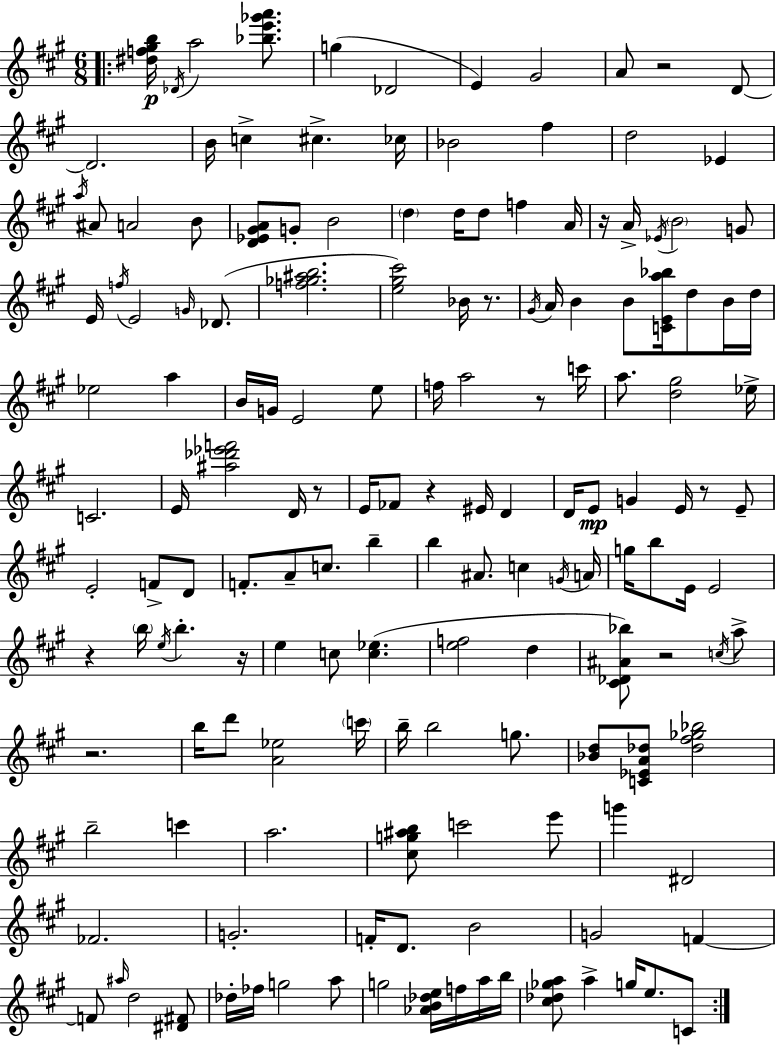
{
  \clef treble
  \numericTimeSignature
  \time 6/8
  \key a \major
  \repeat volta 2 { \bar ".|:" <dis'' f'' gis'' b''>16\p \acciaccatura { des'16 } a''2 <bes'' e''' ges''' a'''>8. | g''4( des'2 | e'4) gis'2 | a'8 r2 d'8~ | \break d'2. | b'16 c''4-> cis''4.-> ces''16 | bes'2 fis''4 | d''2 ees'4 | \break \acciaccatura { a''16 } ais'8 a'2 b'8 | <d' ees' gis' a'>8 g'8-. b'2 | \parenthesize d''4 d''16 d''8 f''4 a'16 | r16 a'16-> \acciaccatura { ees'16 } \parenthesize b'2 g'8 | \break e'16 \acciaccatura { f''16 } e'2 \grace { g'16 }( des'8. | <f'' ges'' ais'' b''>2. | <e'' gis'' cis'''>2) bes'16 r8. | \acciaccatura { gis'16 } a'16 b'4 b'8 <c' e' a'' bes''>16 d''8 b'16 d''16 | \break ees''2 a''4 | b'16 g'16 e'2 e''8 | f''16 a''2 r8 c'''16 | a''8. <d'' gis''>2 ees''16-> | \break c'2. | e'16 <ais'' des''' ees''' f'''>2 d'16 r8 | e'16 fes'8 r4 eis'16 d'4 | d'16 e'8\mp g'4 e'16 r8 e'8-- | \break e'2-. f'8-> d'8 | f'8.-. a'8-- c''8. b''4-- | b''4 ais'8. c''4 \acciaccatura { g'16 } a'16 | g''16 b''8 e'16 e'2 | \break r4 \parenthesize b''16 \acciaccatura { e''16 } b''4.-. r16 | e''4 c''8 <c'' ees''>4.( | <e'' f''>2 d''4 | <cis' des' ais' bes''>8) r2 \acciaccatura { c''16 } a''8-> | \break r2. | b''16 d'''8 <a' ees''>2 \parenthesize c'''16 | b''16-- b''2 g''8. | <bes' d''>8 <c' ees' a' des''>8 <des'' fis'' ges'' bes''>2 | \break b''2-- c'''4 | a''2. | <cis'' g'' ais'' b''>8 c'''2 e'''8 | g'''4 dis'2 | \break fes'2. | g'2.-. | f'16-. d'8. b'2 | g'2 f'4~ | \break f'8 \grace { ais''16 } d''2 <dis' fis'>8 | des''16-. fes''16 g''2 a''8 | g''2 <aes' b' des'' e''>16 f''16 a''16 b''16 | <cis'' des'' ges'' a''>8 a''4-> g''16 e''8. c'8 | \break }
}